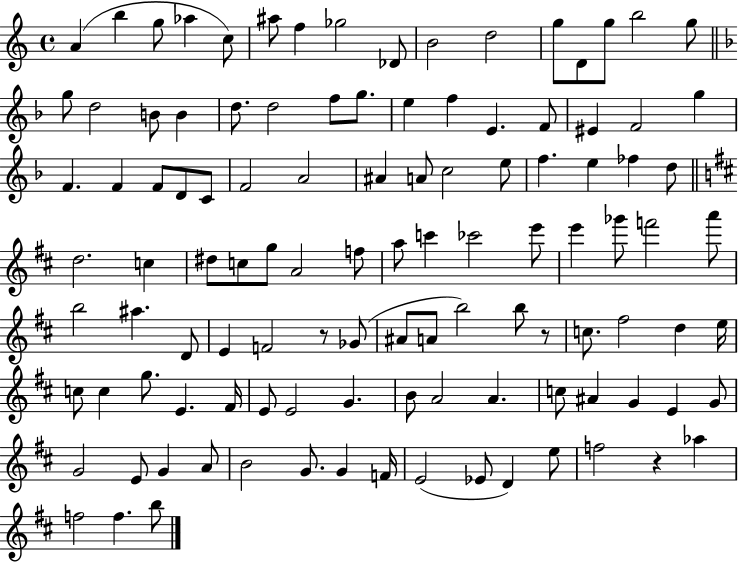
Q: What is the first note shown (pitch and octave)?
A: A4